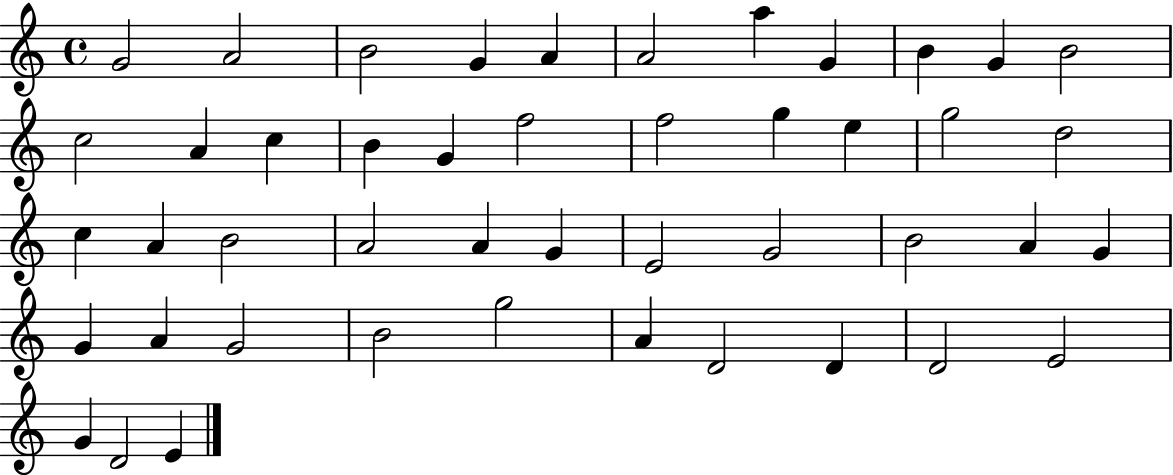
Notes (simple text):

G4/h A4/h B4/h G4/q A4/q A4/h A5/q G4/q B4/q G4/q B4/h C5/h A4/q C5/q B4/q G4/q F5/h F5/h G5/q E5/q G5/h D5/h C5/q A4/q B4/h A4/h A4/q G4/q E4/h G4/h B4/h A4/q G4/q G4/q A4/q G4/h B4/h G5/h A4/q D4/h D4/q D4/h E4/h G4/q D4/h E4/q